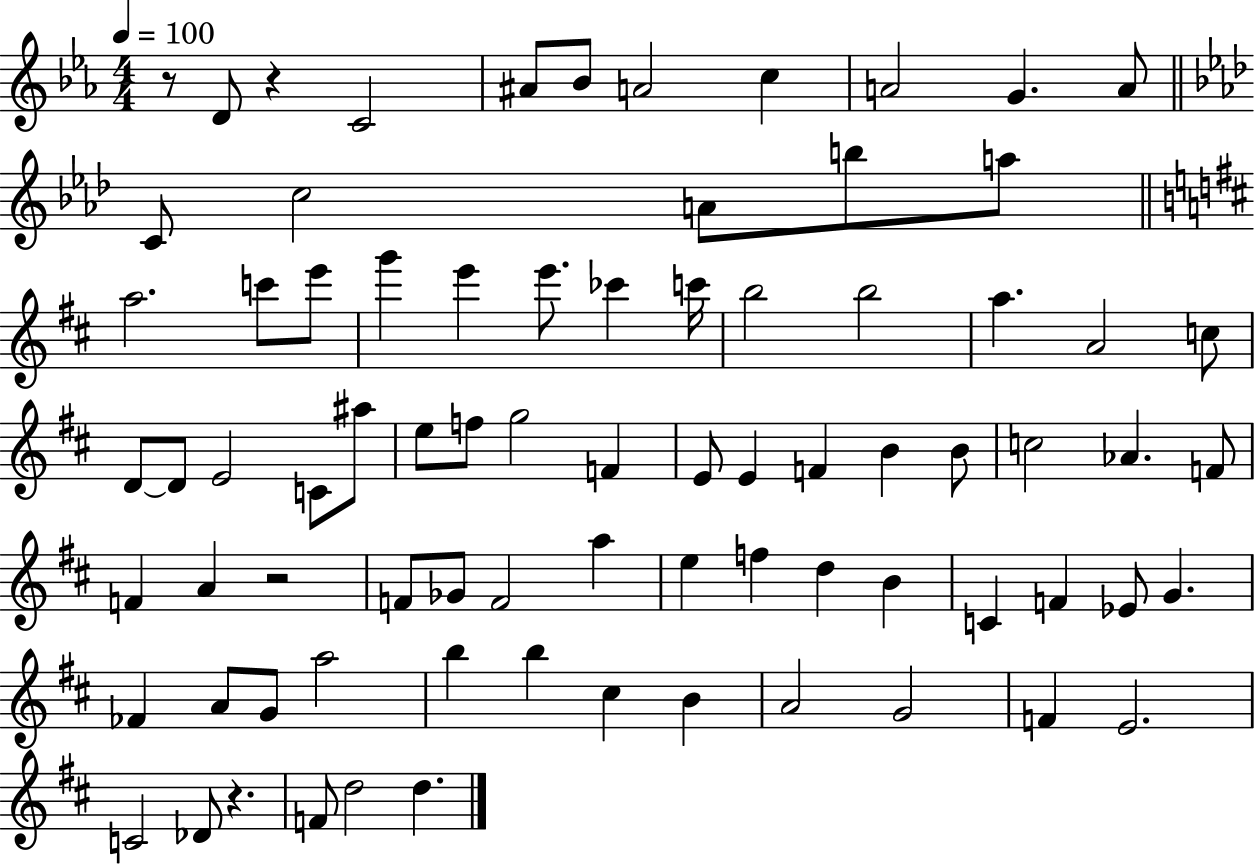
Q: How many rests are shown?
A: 4